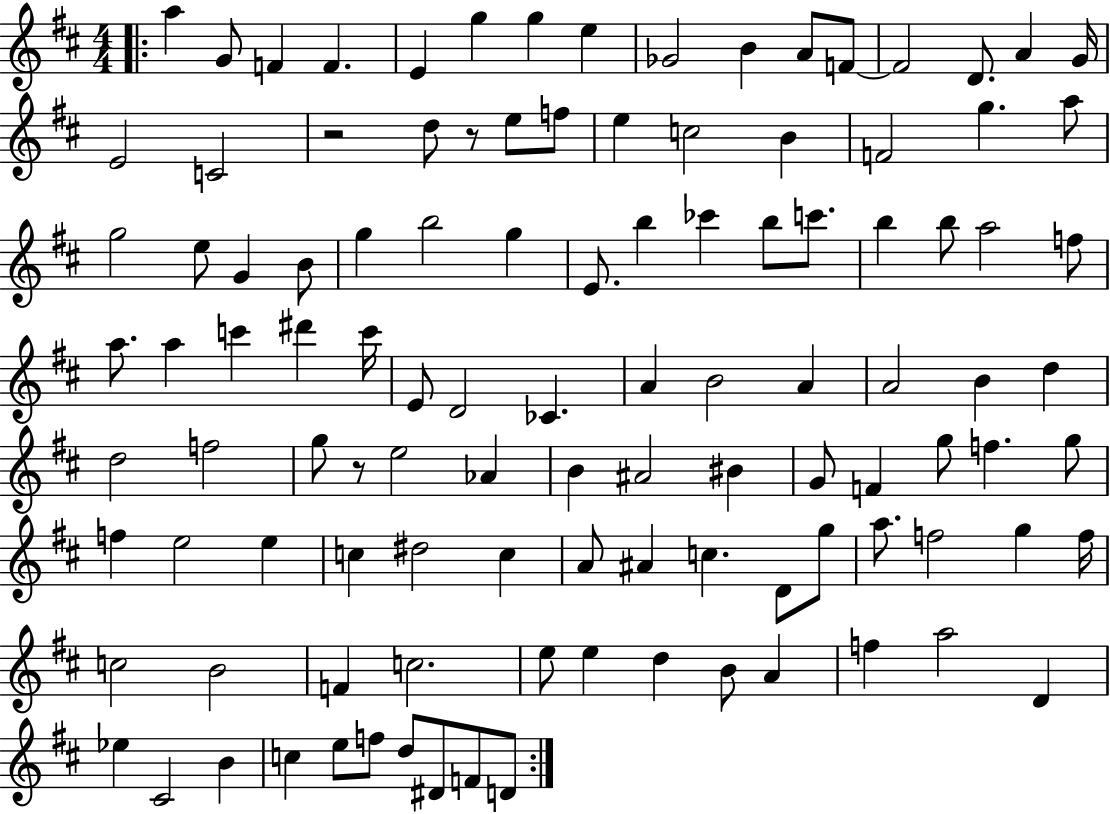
X:1
T:
M:4/4
L:1/8
K:D
|: a2 G =F2 =F3 | E2 g2 g2 e2 | _G4 B2 A =F- | =F4 D3/2 A2 G/2 |
E4 =C4 | z4 d z e =f | e2 =c4 B2 | =F4 g3 a |
g4 e G2 B | g2 b4 g2 | E3/2 b2 _c'2 b =c'3/2 | b2 b a4 =f |
a3/2 a2 =c'2 ^d'2 =c'/2 | E D4 _C3 | A2 B4 A2 | A4 B2 d2 |
d4 =f4 | g z e4 _A2 | B2 ^A4 ^B2 | G =F2 g =f3 g |
=f2 e4 e2 | =c2 ^d4 =c2 | A ^A2 =c3 D g | a3/2 =f4 g2 =f/2 |
=c4 B4 | =F2 =c6 | e e2 d2 B A2 | =f2 a4 D2 |
_e2 C4 B2 | =c2 e =f d ^D =F =D :|